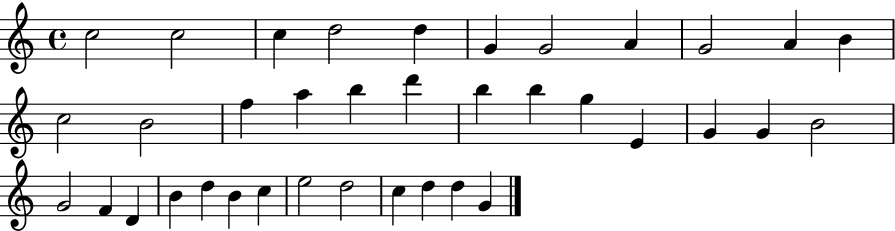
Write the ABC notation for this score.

X:1
T:
M:C
L:1/8
K:C
c4 c4 | c2 d4 d2 | G2 G4 A2 | G4 A2 B2 |
c4 B4 | f2 a2 b2 d'2 | b2 b2 g2 E2 | G2 G2 B4 |
G4 F2 D2 | B2 d2 B2 c2 | e4 d4 | c2 d2 d2 G2 |]